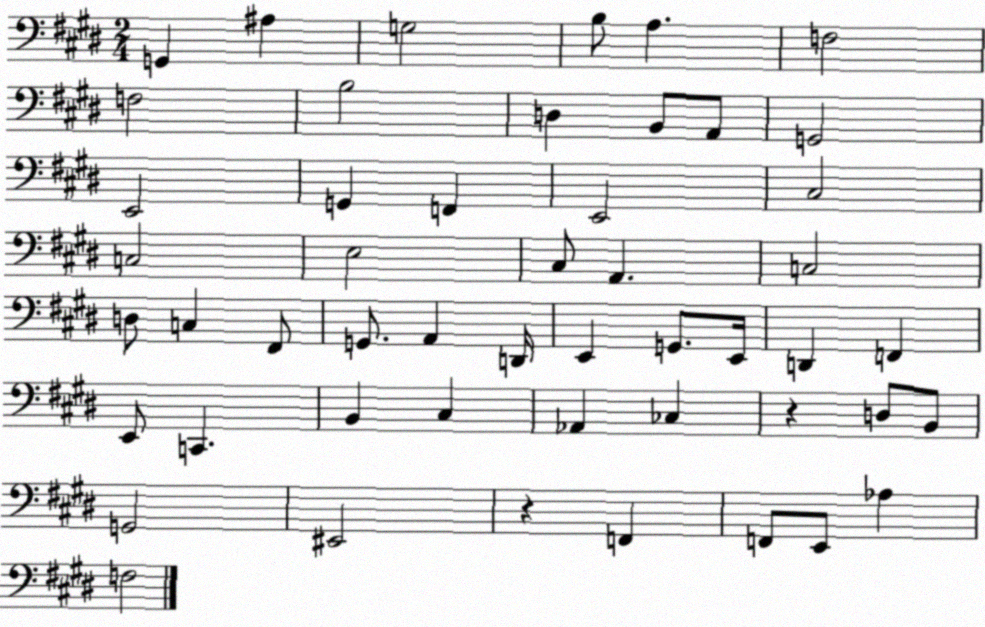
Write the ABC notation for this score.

X:1
T:
M:2/4
L:1/8
K:E clef=bass
=G,,2 ^A,2 | =G,4 | B, A,3 | =F,4 |
=F,4 | B,4 | =D,2 B,, A,, | =G,,4 |
E,,4 | =G,,2 =F,,2 | E,,4 | C,4 |
=C,4 | E,4 | C, A,,3 | =C,4 |
=D, =C,2 F,, | =G,,3/2 A,,2 =D,,/2 | E,,2 =G,,3/2 E,,/2 | =D,,2 =F,,2 |
E,, =C,,3 | B,,2 C,2 | _A,,2 _C,2 | z2 =D, B,, |
=G,,4 | ^E,,4 | z2 =F,,2 | =F,, E,, _A,2 |
=F,4 |]